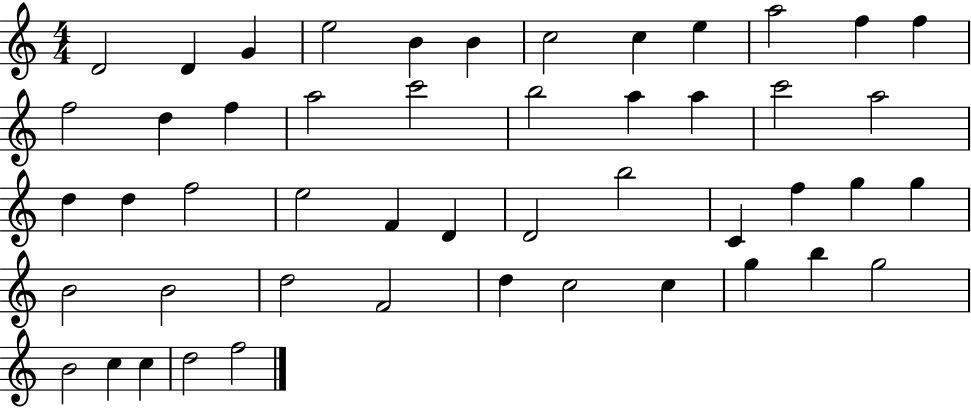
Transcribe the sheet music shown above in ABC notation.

X:1
T:
M:4/4
L:1/8
K:C
D4 D2 G2 | e4 B2 B2 | c4 c2 e2 | a4 f2 f2 |
f4 d2 f2 | a4 c'4 | b4 a2 a2 | c'4 a4 |
d2 d2 f4 | e4 F2 D2 | D4 b4 | C2 f2 g2 g2 |
B4 B4 | d4 F4 | d2 c4 c2 | g2 b2 g4 |
B4 c2 c2 | d4 f4 |]